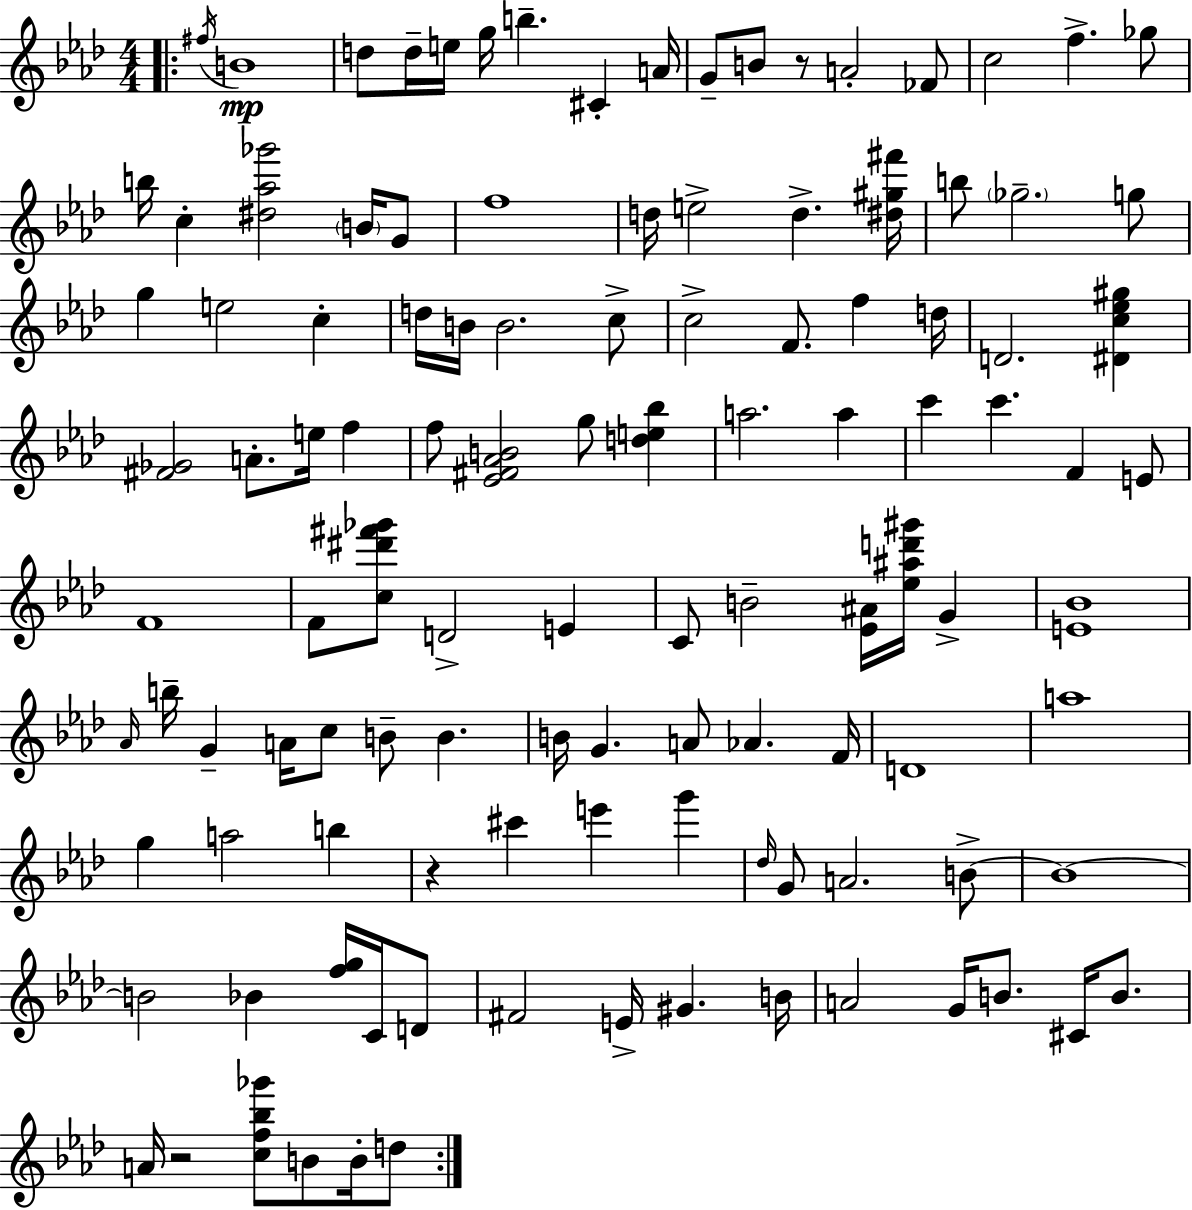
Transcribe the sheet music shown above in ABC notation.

X:1
T:
M:4/4
L:1/8
K:Fm
|: {/^f/2} !mp!=B8 | =d !tenuto!=d/2 =e/2 g/2 !tenuto!=b3 .^C2 =A/2 | !tenuto!G =B z .=A4 _F | c4 !accent!f3 _g |
=b/2 .c2 [^da_g']4 =B/2 =G | f8 | =d/2 !accent!=e4 !accent!=d3 [^d^g^f']/2 | =b !tenuto!_g6 =g |
g2 =e4 .c2 | =d/2 =B/2 =B6 !accent!c | !accent!c4 F3/2 f2 =d/2 | =D6 [^Dce^g]2 |
[^F_G]4 .=A3/2 =e/2 =f2 | f [E^FA=B]4 g [=d=e_b]2 | =a6 =a2 | c'2 c'3 F2 =E |
F8 | F [c^d'^f'_g'] !accent!=D4 =E2 | C !tenuto!=B4 [E^A]/2 [e^a=d'^g']/2 !accent!=G2 | [=EB]8 |
{A/2} !tenuto!=b/2 !tenuto!G2 =A/2 c !tenuto!=B =B3 | =B/2 G3 =A _A3 F/2 | =D8 | =a8 |
g2 =a4 =b2 | z2 ^c'2 =e'2 g'2 | {d/2} G =A6 !accent!=B- | =B8- |
=B4 _B2 [fg]/2 C/2 =D | ^F4 !accent!=E/2 ^G3 =B/2 | =A4 G/2 =B3/2 ^C/2 =B3/2 | =A/2 z4 [cfb_g'] =B .=B/2 =d :|